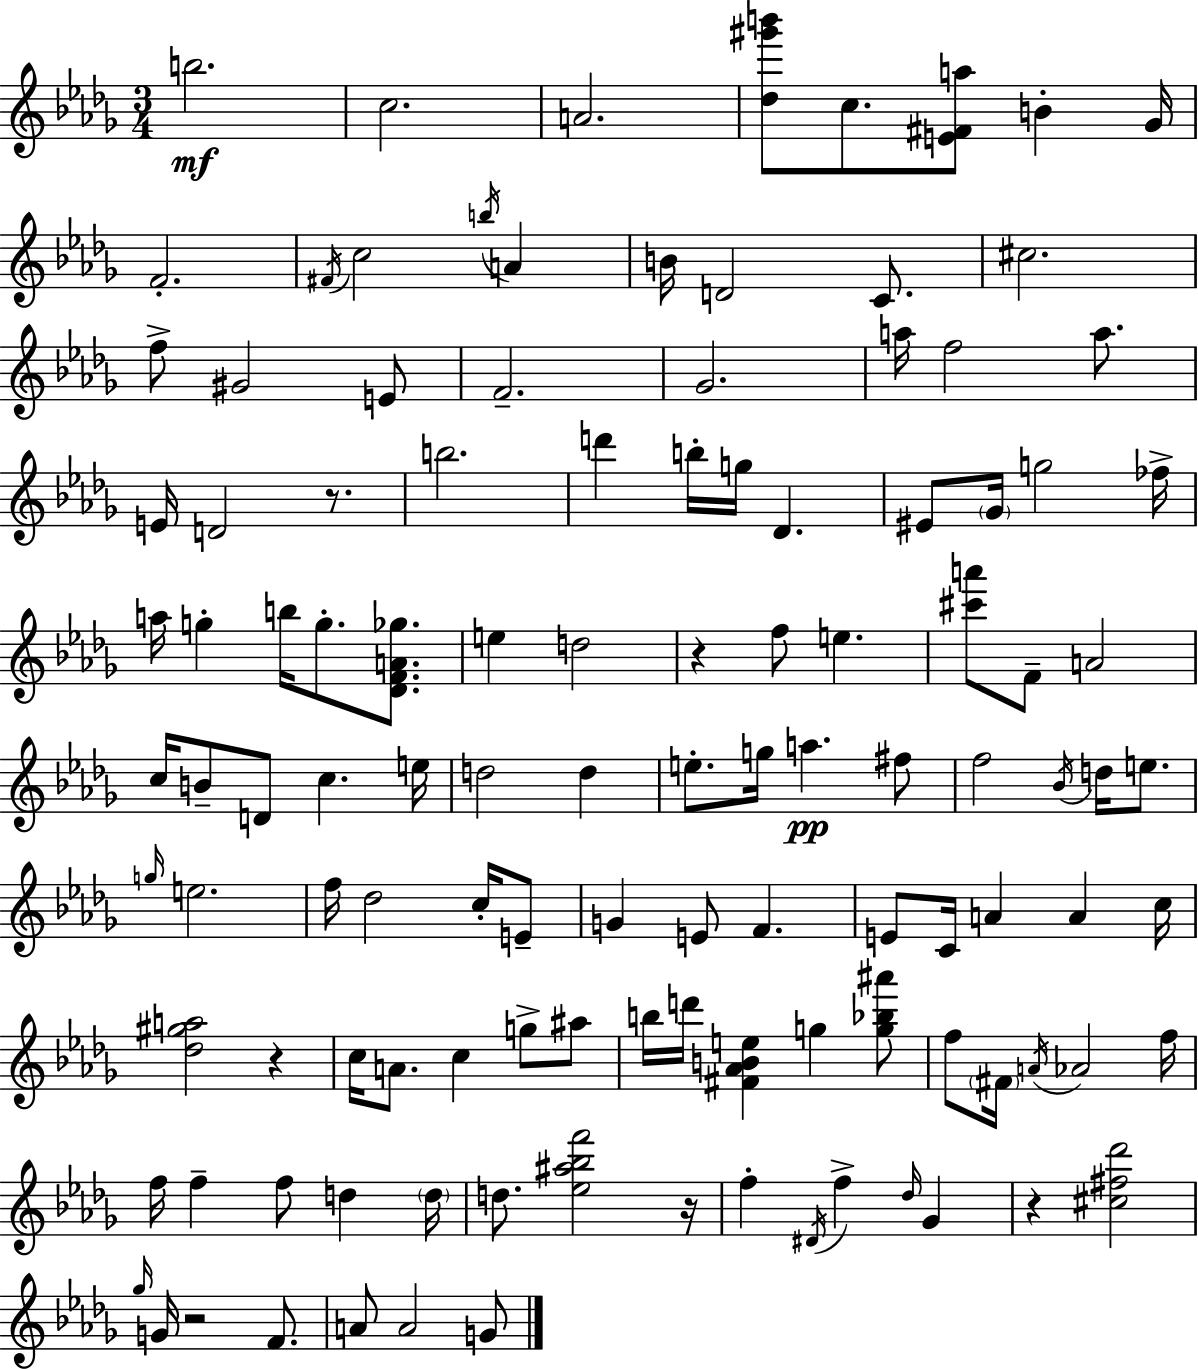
{
  \clef treble
  \numericTimeSignature
  \time 3/4
  \key bes \minor
  b''2.\mf | c''2. | a'2. | <des'' gis''' b'''>8 c''8. <e' fis' a''>8 b'4-. ges'16 | \break f'2.-. | \acciaccatura { fis'16 } c''2 \acciaccatura { b''16 } a'4 | b'16 d'2 c'8. | cis''2. | \break f''8-> gis'2 e'8 | f'2.-- | ges'2. | a''16 f''2 a''8. | \break e'16 d'2 r8. | b''2. | d'''4 b''16-. g''16 des'4. | eis'8 \parenthesize ges'16 g''2 fes''16-> | \break a''16 g''4-. b''16 g''8.-. <des' f' a' ges''>8. | e''4 d''2 | r4 f''8 e''4. | <cis''' a'''>8 f'8-- a'2 | \break c''16 b'8-- d'8 c''4. e''16 | d''2 d''4 | e''8.-. g''16 a''4.\pp fis''8 | f''2 \acciaccatura { bes'16 } d''16 e''8. | \break \grace { g''16 } e''2. | f''16 des''2 c''16-. e'8-- | g'4 e'8 f'4. | e'8 c'16 a'4 a'4 c''16 | \break <des'' gis'' a''>2 r4 | c''16 a'8. c''4 g''8-> ais''8 | b''16 d'''16 <fis' aes' b' e''>4 g''4 <g'' bes'' ais'''>8 | f''8 \parenthesize fis'16 \acciaccatura { a'16 } aes'2 f''16 | \break f''16 f''4-- f''8 d''4 \parenthesize d''16 | d''8. <ees'' ais'' bes'' f'''>2 r16 | f''4-. \acciaccatura { dis'16 } f''4-> \grace { des''16 } ges'4 | r4 <cis'' fis'' des'''>2 | \break \grace { ges''16 } g'16 r2 f'8. | a'8 a'2 g'8 | \bar "|."
}